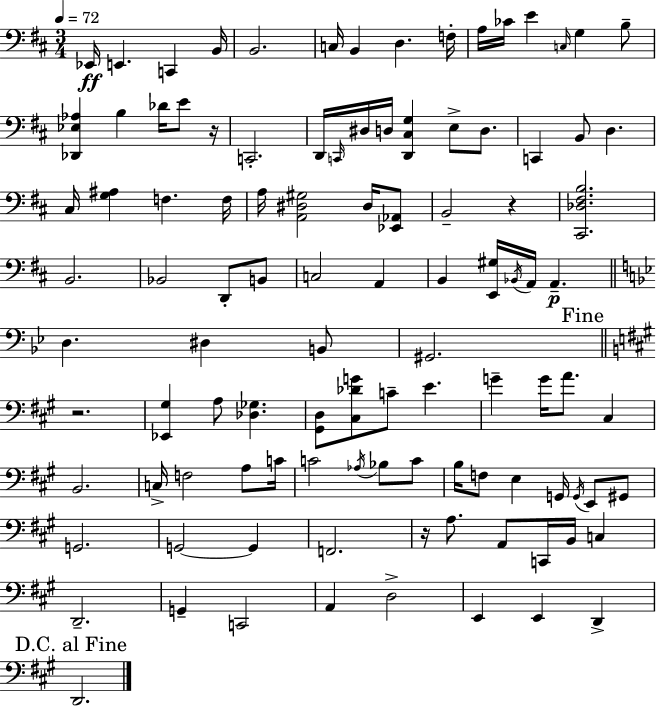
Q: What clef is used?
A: bass